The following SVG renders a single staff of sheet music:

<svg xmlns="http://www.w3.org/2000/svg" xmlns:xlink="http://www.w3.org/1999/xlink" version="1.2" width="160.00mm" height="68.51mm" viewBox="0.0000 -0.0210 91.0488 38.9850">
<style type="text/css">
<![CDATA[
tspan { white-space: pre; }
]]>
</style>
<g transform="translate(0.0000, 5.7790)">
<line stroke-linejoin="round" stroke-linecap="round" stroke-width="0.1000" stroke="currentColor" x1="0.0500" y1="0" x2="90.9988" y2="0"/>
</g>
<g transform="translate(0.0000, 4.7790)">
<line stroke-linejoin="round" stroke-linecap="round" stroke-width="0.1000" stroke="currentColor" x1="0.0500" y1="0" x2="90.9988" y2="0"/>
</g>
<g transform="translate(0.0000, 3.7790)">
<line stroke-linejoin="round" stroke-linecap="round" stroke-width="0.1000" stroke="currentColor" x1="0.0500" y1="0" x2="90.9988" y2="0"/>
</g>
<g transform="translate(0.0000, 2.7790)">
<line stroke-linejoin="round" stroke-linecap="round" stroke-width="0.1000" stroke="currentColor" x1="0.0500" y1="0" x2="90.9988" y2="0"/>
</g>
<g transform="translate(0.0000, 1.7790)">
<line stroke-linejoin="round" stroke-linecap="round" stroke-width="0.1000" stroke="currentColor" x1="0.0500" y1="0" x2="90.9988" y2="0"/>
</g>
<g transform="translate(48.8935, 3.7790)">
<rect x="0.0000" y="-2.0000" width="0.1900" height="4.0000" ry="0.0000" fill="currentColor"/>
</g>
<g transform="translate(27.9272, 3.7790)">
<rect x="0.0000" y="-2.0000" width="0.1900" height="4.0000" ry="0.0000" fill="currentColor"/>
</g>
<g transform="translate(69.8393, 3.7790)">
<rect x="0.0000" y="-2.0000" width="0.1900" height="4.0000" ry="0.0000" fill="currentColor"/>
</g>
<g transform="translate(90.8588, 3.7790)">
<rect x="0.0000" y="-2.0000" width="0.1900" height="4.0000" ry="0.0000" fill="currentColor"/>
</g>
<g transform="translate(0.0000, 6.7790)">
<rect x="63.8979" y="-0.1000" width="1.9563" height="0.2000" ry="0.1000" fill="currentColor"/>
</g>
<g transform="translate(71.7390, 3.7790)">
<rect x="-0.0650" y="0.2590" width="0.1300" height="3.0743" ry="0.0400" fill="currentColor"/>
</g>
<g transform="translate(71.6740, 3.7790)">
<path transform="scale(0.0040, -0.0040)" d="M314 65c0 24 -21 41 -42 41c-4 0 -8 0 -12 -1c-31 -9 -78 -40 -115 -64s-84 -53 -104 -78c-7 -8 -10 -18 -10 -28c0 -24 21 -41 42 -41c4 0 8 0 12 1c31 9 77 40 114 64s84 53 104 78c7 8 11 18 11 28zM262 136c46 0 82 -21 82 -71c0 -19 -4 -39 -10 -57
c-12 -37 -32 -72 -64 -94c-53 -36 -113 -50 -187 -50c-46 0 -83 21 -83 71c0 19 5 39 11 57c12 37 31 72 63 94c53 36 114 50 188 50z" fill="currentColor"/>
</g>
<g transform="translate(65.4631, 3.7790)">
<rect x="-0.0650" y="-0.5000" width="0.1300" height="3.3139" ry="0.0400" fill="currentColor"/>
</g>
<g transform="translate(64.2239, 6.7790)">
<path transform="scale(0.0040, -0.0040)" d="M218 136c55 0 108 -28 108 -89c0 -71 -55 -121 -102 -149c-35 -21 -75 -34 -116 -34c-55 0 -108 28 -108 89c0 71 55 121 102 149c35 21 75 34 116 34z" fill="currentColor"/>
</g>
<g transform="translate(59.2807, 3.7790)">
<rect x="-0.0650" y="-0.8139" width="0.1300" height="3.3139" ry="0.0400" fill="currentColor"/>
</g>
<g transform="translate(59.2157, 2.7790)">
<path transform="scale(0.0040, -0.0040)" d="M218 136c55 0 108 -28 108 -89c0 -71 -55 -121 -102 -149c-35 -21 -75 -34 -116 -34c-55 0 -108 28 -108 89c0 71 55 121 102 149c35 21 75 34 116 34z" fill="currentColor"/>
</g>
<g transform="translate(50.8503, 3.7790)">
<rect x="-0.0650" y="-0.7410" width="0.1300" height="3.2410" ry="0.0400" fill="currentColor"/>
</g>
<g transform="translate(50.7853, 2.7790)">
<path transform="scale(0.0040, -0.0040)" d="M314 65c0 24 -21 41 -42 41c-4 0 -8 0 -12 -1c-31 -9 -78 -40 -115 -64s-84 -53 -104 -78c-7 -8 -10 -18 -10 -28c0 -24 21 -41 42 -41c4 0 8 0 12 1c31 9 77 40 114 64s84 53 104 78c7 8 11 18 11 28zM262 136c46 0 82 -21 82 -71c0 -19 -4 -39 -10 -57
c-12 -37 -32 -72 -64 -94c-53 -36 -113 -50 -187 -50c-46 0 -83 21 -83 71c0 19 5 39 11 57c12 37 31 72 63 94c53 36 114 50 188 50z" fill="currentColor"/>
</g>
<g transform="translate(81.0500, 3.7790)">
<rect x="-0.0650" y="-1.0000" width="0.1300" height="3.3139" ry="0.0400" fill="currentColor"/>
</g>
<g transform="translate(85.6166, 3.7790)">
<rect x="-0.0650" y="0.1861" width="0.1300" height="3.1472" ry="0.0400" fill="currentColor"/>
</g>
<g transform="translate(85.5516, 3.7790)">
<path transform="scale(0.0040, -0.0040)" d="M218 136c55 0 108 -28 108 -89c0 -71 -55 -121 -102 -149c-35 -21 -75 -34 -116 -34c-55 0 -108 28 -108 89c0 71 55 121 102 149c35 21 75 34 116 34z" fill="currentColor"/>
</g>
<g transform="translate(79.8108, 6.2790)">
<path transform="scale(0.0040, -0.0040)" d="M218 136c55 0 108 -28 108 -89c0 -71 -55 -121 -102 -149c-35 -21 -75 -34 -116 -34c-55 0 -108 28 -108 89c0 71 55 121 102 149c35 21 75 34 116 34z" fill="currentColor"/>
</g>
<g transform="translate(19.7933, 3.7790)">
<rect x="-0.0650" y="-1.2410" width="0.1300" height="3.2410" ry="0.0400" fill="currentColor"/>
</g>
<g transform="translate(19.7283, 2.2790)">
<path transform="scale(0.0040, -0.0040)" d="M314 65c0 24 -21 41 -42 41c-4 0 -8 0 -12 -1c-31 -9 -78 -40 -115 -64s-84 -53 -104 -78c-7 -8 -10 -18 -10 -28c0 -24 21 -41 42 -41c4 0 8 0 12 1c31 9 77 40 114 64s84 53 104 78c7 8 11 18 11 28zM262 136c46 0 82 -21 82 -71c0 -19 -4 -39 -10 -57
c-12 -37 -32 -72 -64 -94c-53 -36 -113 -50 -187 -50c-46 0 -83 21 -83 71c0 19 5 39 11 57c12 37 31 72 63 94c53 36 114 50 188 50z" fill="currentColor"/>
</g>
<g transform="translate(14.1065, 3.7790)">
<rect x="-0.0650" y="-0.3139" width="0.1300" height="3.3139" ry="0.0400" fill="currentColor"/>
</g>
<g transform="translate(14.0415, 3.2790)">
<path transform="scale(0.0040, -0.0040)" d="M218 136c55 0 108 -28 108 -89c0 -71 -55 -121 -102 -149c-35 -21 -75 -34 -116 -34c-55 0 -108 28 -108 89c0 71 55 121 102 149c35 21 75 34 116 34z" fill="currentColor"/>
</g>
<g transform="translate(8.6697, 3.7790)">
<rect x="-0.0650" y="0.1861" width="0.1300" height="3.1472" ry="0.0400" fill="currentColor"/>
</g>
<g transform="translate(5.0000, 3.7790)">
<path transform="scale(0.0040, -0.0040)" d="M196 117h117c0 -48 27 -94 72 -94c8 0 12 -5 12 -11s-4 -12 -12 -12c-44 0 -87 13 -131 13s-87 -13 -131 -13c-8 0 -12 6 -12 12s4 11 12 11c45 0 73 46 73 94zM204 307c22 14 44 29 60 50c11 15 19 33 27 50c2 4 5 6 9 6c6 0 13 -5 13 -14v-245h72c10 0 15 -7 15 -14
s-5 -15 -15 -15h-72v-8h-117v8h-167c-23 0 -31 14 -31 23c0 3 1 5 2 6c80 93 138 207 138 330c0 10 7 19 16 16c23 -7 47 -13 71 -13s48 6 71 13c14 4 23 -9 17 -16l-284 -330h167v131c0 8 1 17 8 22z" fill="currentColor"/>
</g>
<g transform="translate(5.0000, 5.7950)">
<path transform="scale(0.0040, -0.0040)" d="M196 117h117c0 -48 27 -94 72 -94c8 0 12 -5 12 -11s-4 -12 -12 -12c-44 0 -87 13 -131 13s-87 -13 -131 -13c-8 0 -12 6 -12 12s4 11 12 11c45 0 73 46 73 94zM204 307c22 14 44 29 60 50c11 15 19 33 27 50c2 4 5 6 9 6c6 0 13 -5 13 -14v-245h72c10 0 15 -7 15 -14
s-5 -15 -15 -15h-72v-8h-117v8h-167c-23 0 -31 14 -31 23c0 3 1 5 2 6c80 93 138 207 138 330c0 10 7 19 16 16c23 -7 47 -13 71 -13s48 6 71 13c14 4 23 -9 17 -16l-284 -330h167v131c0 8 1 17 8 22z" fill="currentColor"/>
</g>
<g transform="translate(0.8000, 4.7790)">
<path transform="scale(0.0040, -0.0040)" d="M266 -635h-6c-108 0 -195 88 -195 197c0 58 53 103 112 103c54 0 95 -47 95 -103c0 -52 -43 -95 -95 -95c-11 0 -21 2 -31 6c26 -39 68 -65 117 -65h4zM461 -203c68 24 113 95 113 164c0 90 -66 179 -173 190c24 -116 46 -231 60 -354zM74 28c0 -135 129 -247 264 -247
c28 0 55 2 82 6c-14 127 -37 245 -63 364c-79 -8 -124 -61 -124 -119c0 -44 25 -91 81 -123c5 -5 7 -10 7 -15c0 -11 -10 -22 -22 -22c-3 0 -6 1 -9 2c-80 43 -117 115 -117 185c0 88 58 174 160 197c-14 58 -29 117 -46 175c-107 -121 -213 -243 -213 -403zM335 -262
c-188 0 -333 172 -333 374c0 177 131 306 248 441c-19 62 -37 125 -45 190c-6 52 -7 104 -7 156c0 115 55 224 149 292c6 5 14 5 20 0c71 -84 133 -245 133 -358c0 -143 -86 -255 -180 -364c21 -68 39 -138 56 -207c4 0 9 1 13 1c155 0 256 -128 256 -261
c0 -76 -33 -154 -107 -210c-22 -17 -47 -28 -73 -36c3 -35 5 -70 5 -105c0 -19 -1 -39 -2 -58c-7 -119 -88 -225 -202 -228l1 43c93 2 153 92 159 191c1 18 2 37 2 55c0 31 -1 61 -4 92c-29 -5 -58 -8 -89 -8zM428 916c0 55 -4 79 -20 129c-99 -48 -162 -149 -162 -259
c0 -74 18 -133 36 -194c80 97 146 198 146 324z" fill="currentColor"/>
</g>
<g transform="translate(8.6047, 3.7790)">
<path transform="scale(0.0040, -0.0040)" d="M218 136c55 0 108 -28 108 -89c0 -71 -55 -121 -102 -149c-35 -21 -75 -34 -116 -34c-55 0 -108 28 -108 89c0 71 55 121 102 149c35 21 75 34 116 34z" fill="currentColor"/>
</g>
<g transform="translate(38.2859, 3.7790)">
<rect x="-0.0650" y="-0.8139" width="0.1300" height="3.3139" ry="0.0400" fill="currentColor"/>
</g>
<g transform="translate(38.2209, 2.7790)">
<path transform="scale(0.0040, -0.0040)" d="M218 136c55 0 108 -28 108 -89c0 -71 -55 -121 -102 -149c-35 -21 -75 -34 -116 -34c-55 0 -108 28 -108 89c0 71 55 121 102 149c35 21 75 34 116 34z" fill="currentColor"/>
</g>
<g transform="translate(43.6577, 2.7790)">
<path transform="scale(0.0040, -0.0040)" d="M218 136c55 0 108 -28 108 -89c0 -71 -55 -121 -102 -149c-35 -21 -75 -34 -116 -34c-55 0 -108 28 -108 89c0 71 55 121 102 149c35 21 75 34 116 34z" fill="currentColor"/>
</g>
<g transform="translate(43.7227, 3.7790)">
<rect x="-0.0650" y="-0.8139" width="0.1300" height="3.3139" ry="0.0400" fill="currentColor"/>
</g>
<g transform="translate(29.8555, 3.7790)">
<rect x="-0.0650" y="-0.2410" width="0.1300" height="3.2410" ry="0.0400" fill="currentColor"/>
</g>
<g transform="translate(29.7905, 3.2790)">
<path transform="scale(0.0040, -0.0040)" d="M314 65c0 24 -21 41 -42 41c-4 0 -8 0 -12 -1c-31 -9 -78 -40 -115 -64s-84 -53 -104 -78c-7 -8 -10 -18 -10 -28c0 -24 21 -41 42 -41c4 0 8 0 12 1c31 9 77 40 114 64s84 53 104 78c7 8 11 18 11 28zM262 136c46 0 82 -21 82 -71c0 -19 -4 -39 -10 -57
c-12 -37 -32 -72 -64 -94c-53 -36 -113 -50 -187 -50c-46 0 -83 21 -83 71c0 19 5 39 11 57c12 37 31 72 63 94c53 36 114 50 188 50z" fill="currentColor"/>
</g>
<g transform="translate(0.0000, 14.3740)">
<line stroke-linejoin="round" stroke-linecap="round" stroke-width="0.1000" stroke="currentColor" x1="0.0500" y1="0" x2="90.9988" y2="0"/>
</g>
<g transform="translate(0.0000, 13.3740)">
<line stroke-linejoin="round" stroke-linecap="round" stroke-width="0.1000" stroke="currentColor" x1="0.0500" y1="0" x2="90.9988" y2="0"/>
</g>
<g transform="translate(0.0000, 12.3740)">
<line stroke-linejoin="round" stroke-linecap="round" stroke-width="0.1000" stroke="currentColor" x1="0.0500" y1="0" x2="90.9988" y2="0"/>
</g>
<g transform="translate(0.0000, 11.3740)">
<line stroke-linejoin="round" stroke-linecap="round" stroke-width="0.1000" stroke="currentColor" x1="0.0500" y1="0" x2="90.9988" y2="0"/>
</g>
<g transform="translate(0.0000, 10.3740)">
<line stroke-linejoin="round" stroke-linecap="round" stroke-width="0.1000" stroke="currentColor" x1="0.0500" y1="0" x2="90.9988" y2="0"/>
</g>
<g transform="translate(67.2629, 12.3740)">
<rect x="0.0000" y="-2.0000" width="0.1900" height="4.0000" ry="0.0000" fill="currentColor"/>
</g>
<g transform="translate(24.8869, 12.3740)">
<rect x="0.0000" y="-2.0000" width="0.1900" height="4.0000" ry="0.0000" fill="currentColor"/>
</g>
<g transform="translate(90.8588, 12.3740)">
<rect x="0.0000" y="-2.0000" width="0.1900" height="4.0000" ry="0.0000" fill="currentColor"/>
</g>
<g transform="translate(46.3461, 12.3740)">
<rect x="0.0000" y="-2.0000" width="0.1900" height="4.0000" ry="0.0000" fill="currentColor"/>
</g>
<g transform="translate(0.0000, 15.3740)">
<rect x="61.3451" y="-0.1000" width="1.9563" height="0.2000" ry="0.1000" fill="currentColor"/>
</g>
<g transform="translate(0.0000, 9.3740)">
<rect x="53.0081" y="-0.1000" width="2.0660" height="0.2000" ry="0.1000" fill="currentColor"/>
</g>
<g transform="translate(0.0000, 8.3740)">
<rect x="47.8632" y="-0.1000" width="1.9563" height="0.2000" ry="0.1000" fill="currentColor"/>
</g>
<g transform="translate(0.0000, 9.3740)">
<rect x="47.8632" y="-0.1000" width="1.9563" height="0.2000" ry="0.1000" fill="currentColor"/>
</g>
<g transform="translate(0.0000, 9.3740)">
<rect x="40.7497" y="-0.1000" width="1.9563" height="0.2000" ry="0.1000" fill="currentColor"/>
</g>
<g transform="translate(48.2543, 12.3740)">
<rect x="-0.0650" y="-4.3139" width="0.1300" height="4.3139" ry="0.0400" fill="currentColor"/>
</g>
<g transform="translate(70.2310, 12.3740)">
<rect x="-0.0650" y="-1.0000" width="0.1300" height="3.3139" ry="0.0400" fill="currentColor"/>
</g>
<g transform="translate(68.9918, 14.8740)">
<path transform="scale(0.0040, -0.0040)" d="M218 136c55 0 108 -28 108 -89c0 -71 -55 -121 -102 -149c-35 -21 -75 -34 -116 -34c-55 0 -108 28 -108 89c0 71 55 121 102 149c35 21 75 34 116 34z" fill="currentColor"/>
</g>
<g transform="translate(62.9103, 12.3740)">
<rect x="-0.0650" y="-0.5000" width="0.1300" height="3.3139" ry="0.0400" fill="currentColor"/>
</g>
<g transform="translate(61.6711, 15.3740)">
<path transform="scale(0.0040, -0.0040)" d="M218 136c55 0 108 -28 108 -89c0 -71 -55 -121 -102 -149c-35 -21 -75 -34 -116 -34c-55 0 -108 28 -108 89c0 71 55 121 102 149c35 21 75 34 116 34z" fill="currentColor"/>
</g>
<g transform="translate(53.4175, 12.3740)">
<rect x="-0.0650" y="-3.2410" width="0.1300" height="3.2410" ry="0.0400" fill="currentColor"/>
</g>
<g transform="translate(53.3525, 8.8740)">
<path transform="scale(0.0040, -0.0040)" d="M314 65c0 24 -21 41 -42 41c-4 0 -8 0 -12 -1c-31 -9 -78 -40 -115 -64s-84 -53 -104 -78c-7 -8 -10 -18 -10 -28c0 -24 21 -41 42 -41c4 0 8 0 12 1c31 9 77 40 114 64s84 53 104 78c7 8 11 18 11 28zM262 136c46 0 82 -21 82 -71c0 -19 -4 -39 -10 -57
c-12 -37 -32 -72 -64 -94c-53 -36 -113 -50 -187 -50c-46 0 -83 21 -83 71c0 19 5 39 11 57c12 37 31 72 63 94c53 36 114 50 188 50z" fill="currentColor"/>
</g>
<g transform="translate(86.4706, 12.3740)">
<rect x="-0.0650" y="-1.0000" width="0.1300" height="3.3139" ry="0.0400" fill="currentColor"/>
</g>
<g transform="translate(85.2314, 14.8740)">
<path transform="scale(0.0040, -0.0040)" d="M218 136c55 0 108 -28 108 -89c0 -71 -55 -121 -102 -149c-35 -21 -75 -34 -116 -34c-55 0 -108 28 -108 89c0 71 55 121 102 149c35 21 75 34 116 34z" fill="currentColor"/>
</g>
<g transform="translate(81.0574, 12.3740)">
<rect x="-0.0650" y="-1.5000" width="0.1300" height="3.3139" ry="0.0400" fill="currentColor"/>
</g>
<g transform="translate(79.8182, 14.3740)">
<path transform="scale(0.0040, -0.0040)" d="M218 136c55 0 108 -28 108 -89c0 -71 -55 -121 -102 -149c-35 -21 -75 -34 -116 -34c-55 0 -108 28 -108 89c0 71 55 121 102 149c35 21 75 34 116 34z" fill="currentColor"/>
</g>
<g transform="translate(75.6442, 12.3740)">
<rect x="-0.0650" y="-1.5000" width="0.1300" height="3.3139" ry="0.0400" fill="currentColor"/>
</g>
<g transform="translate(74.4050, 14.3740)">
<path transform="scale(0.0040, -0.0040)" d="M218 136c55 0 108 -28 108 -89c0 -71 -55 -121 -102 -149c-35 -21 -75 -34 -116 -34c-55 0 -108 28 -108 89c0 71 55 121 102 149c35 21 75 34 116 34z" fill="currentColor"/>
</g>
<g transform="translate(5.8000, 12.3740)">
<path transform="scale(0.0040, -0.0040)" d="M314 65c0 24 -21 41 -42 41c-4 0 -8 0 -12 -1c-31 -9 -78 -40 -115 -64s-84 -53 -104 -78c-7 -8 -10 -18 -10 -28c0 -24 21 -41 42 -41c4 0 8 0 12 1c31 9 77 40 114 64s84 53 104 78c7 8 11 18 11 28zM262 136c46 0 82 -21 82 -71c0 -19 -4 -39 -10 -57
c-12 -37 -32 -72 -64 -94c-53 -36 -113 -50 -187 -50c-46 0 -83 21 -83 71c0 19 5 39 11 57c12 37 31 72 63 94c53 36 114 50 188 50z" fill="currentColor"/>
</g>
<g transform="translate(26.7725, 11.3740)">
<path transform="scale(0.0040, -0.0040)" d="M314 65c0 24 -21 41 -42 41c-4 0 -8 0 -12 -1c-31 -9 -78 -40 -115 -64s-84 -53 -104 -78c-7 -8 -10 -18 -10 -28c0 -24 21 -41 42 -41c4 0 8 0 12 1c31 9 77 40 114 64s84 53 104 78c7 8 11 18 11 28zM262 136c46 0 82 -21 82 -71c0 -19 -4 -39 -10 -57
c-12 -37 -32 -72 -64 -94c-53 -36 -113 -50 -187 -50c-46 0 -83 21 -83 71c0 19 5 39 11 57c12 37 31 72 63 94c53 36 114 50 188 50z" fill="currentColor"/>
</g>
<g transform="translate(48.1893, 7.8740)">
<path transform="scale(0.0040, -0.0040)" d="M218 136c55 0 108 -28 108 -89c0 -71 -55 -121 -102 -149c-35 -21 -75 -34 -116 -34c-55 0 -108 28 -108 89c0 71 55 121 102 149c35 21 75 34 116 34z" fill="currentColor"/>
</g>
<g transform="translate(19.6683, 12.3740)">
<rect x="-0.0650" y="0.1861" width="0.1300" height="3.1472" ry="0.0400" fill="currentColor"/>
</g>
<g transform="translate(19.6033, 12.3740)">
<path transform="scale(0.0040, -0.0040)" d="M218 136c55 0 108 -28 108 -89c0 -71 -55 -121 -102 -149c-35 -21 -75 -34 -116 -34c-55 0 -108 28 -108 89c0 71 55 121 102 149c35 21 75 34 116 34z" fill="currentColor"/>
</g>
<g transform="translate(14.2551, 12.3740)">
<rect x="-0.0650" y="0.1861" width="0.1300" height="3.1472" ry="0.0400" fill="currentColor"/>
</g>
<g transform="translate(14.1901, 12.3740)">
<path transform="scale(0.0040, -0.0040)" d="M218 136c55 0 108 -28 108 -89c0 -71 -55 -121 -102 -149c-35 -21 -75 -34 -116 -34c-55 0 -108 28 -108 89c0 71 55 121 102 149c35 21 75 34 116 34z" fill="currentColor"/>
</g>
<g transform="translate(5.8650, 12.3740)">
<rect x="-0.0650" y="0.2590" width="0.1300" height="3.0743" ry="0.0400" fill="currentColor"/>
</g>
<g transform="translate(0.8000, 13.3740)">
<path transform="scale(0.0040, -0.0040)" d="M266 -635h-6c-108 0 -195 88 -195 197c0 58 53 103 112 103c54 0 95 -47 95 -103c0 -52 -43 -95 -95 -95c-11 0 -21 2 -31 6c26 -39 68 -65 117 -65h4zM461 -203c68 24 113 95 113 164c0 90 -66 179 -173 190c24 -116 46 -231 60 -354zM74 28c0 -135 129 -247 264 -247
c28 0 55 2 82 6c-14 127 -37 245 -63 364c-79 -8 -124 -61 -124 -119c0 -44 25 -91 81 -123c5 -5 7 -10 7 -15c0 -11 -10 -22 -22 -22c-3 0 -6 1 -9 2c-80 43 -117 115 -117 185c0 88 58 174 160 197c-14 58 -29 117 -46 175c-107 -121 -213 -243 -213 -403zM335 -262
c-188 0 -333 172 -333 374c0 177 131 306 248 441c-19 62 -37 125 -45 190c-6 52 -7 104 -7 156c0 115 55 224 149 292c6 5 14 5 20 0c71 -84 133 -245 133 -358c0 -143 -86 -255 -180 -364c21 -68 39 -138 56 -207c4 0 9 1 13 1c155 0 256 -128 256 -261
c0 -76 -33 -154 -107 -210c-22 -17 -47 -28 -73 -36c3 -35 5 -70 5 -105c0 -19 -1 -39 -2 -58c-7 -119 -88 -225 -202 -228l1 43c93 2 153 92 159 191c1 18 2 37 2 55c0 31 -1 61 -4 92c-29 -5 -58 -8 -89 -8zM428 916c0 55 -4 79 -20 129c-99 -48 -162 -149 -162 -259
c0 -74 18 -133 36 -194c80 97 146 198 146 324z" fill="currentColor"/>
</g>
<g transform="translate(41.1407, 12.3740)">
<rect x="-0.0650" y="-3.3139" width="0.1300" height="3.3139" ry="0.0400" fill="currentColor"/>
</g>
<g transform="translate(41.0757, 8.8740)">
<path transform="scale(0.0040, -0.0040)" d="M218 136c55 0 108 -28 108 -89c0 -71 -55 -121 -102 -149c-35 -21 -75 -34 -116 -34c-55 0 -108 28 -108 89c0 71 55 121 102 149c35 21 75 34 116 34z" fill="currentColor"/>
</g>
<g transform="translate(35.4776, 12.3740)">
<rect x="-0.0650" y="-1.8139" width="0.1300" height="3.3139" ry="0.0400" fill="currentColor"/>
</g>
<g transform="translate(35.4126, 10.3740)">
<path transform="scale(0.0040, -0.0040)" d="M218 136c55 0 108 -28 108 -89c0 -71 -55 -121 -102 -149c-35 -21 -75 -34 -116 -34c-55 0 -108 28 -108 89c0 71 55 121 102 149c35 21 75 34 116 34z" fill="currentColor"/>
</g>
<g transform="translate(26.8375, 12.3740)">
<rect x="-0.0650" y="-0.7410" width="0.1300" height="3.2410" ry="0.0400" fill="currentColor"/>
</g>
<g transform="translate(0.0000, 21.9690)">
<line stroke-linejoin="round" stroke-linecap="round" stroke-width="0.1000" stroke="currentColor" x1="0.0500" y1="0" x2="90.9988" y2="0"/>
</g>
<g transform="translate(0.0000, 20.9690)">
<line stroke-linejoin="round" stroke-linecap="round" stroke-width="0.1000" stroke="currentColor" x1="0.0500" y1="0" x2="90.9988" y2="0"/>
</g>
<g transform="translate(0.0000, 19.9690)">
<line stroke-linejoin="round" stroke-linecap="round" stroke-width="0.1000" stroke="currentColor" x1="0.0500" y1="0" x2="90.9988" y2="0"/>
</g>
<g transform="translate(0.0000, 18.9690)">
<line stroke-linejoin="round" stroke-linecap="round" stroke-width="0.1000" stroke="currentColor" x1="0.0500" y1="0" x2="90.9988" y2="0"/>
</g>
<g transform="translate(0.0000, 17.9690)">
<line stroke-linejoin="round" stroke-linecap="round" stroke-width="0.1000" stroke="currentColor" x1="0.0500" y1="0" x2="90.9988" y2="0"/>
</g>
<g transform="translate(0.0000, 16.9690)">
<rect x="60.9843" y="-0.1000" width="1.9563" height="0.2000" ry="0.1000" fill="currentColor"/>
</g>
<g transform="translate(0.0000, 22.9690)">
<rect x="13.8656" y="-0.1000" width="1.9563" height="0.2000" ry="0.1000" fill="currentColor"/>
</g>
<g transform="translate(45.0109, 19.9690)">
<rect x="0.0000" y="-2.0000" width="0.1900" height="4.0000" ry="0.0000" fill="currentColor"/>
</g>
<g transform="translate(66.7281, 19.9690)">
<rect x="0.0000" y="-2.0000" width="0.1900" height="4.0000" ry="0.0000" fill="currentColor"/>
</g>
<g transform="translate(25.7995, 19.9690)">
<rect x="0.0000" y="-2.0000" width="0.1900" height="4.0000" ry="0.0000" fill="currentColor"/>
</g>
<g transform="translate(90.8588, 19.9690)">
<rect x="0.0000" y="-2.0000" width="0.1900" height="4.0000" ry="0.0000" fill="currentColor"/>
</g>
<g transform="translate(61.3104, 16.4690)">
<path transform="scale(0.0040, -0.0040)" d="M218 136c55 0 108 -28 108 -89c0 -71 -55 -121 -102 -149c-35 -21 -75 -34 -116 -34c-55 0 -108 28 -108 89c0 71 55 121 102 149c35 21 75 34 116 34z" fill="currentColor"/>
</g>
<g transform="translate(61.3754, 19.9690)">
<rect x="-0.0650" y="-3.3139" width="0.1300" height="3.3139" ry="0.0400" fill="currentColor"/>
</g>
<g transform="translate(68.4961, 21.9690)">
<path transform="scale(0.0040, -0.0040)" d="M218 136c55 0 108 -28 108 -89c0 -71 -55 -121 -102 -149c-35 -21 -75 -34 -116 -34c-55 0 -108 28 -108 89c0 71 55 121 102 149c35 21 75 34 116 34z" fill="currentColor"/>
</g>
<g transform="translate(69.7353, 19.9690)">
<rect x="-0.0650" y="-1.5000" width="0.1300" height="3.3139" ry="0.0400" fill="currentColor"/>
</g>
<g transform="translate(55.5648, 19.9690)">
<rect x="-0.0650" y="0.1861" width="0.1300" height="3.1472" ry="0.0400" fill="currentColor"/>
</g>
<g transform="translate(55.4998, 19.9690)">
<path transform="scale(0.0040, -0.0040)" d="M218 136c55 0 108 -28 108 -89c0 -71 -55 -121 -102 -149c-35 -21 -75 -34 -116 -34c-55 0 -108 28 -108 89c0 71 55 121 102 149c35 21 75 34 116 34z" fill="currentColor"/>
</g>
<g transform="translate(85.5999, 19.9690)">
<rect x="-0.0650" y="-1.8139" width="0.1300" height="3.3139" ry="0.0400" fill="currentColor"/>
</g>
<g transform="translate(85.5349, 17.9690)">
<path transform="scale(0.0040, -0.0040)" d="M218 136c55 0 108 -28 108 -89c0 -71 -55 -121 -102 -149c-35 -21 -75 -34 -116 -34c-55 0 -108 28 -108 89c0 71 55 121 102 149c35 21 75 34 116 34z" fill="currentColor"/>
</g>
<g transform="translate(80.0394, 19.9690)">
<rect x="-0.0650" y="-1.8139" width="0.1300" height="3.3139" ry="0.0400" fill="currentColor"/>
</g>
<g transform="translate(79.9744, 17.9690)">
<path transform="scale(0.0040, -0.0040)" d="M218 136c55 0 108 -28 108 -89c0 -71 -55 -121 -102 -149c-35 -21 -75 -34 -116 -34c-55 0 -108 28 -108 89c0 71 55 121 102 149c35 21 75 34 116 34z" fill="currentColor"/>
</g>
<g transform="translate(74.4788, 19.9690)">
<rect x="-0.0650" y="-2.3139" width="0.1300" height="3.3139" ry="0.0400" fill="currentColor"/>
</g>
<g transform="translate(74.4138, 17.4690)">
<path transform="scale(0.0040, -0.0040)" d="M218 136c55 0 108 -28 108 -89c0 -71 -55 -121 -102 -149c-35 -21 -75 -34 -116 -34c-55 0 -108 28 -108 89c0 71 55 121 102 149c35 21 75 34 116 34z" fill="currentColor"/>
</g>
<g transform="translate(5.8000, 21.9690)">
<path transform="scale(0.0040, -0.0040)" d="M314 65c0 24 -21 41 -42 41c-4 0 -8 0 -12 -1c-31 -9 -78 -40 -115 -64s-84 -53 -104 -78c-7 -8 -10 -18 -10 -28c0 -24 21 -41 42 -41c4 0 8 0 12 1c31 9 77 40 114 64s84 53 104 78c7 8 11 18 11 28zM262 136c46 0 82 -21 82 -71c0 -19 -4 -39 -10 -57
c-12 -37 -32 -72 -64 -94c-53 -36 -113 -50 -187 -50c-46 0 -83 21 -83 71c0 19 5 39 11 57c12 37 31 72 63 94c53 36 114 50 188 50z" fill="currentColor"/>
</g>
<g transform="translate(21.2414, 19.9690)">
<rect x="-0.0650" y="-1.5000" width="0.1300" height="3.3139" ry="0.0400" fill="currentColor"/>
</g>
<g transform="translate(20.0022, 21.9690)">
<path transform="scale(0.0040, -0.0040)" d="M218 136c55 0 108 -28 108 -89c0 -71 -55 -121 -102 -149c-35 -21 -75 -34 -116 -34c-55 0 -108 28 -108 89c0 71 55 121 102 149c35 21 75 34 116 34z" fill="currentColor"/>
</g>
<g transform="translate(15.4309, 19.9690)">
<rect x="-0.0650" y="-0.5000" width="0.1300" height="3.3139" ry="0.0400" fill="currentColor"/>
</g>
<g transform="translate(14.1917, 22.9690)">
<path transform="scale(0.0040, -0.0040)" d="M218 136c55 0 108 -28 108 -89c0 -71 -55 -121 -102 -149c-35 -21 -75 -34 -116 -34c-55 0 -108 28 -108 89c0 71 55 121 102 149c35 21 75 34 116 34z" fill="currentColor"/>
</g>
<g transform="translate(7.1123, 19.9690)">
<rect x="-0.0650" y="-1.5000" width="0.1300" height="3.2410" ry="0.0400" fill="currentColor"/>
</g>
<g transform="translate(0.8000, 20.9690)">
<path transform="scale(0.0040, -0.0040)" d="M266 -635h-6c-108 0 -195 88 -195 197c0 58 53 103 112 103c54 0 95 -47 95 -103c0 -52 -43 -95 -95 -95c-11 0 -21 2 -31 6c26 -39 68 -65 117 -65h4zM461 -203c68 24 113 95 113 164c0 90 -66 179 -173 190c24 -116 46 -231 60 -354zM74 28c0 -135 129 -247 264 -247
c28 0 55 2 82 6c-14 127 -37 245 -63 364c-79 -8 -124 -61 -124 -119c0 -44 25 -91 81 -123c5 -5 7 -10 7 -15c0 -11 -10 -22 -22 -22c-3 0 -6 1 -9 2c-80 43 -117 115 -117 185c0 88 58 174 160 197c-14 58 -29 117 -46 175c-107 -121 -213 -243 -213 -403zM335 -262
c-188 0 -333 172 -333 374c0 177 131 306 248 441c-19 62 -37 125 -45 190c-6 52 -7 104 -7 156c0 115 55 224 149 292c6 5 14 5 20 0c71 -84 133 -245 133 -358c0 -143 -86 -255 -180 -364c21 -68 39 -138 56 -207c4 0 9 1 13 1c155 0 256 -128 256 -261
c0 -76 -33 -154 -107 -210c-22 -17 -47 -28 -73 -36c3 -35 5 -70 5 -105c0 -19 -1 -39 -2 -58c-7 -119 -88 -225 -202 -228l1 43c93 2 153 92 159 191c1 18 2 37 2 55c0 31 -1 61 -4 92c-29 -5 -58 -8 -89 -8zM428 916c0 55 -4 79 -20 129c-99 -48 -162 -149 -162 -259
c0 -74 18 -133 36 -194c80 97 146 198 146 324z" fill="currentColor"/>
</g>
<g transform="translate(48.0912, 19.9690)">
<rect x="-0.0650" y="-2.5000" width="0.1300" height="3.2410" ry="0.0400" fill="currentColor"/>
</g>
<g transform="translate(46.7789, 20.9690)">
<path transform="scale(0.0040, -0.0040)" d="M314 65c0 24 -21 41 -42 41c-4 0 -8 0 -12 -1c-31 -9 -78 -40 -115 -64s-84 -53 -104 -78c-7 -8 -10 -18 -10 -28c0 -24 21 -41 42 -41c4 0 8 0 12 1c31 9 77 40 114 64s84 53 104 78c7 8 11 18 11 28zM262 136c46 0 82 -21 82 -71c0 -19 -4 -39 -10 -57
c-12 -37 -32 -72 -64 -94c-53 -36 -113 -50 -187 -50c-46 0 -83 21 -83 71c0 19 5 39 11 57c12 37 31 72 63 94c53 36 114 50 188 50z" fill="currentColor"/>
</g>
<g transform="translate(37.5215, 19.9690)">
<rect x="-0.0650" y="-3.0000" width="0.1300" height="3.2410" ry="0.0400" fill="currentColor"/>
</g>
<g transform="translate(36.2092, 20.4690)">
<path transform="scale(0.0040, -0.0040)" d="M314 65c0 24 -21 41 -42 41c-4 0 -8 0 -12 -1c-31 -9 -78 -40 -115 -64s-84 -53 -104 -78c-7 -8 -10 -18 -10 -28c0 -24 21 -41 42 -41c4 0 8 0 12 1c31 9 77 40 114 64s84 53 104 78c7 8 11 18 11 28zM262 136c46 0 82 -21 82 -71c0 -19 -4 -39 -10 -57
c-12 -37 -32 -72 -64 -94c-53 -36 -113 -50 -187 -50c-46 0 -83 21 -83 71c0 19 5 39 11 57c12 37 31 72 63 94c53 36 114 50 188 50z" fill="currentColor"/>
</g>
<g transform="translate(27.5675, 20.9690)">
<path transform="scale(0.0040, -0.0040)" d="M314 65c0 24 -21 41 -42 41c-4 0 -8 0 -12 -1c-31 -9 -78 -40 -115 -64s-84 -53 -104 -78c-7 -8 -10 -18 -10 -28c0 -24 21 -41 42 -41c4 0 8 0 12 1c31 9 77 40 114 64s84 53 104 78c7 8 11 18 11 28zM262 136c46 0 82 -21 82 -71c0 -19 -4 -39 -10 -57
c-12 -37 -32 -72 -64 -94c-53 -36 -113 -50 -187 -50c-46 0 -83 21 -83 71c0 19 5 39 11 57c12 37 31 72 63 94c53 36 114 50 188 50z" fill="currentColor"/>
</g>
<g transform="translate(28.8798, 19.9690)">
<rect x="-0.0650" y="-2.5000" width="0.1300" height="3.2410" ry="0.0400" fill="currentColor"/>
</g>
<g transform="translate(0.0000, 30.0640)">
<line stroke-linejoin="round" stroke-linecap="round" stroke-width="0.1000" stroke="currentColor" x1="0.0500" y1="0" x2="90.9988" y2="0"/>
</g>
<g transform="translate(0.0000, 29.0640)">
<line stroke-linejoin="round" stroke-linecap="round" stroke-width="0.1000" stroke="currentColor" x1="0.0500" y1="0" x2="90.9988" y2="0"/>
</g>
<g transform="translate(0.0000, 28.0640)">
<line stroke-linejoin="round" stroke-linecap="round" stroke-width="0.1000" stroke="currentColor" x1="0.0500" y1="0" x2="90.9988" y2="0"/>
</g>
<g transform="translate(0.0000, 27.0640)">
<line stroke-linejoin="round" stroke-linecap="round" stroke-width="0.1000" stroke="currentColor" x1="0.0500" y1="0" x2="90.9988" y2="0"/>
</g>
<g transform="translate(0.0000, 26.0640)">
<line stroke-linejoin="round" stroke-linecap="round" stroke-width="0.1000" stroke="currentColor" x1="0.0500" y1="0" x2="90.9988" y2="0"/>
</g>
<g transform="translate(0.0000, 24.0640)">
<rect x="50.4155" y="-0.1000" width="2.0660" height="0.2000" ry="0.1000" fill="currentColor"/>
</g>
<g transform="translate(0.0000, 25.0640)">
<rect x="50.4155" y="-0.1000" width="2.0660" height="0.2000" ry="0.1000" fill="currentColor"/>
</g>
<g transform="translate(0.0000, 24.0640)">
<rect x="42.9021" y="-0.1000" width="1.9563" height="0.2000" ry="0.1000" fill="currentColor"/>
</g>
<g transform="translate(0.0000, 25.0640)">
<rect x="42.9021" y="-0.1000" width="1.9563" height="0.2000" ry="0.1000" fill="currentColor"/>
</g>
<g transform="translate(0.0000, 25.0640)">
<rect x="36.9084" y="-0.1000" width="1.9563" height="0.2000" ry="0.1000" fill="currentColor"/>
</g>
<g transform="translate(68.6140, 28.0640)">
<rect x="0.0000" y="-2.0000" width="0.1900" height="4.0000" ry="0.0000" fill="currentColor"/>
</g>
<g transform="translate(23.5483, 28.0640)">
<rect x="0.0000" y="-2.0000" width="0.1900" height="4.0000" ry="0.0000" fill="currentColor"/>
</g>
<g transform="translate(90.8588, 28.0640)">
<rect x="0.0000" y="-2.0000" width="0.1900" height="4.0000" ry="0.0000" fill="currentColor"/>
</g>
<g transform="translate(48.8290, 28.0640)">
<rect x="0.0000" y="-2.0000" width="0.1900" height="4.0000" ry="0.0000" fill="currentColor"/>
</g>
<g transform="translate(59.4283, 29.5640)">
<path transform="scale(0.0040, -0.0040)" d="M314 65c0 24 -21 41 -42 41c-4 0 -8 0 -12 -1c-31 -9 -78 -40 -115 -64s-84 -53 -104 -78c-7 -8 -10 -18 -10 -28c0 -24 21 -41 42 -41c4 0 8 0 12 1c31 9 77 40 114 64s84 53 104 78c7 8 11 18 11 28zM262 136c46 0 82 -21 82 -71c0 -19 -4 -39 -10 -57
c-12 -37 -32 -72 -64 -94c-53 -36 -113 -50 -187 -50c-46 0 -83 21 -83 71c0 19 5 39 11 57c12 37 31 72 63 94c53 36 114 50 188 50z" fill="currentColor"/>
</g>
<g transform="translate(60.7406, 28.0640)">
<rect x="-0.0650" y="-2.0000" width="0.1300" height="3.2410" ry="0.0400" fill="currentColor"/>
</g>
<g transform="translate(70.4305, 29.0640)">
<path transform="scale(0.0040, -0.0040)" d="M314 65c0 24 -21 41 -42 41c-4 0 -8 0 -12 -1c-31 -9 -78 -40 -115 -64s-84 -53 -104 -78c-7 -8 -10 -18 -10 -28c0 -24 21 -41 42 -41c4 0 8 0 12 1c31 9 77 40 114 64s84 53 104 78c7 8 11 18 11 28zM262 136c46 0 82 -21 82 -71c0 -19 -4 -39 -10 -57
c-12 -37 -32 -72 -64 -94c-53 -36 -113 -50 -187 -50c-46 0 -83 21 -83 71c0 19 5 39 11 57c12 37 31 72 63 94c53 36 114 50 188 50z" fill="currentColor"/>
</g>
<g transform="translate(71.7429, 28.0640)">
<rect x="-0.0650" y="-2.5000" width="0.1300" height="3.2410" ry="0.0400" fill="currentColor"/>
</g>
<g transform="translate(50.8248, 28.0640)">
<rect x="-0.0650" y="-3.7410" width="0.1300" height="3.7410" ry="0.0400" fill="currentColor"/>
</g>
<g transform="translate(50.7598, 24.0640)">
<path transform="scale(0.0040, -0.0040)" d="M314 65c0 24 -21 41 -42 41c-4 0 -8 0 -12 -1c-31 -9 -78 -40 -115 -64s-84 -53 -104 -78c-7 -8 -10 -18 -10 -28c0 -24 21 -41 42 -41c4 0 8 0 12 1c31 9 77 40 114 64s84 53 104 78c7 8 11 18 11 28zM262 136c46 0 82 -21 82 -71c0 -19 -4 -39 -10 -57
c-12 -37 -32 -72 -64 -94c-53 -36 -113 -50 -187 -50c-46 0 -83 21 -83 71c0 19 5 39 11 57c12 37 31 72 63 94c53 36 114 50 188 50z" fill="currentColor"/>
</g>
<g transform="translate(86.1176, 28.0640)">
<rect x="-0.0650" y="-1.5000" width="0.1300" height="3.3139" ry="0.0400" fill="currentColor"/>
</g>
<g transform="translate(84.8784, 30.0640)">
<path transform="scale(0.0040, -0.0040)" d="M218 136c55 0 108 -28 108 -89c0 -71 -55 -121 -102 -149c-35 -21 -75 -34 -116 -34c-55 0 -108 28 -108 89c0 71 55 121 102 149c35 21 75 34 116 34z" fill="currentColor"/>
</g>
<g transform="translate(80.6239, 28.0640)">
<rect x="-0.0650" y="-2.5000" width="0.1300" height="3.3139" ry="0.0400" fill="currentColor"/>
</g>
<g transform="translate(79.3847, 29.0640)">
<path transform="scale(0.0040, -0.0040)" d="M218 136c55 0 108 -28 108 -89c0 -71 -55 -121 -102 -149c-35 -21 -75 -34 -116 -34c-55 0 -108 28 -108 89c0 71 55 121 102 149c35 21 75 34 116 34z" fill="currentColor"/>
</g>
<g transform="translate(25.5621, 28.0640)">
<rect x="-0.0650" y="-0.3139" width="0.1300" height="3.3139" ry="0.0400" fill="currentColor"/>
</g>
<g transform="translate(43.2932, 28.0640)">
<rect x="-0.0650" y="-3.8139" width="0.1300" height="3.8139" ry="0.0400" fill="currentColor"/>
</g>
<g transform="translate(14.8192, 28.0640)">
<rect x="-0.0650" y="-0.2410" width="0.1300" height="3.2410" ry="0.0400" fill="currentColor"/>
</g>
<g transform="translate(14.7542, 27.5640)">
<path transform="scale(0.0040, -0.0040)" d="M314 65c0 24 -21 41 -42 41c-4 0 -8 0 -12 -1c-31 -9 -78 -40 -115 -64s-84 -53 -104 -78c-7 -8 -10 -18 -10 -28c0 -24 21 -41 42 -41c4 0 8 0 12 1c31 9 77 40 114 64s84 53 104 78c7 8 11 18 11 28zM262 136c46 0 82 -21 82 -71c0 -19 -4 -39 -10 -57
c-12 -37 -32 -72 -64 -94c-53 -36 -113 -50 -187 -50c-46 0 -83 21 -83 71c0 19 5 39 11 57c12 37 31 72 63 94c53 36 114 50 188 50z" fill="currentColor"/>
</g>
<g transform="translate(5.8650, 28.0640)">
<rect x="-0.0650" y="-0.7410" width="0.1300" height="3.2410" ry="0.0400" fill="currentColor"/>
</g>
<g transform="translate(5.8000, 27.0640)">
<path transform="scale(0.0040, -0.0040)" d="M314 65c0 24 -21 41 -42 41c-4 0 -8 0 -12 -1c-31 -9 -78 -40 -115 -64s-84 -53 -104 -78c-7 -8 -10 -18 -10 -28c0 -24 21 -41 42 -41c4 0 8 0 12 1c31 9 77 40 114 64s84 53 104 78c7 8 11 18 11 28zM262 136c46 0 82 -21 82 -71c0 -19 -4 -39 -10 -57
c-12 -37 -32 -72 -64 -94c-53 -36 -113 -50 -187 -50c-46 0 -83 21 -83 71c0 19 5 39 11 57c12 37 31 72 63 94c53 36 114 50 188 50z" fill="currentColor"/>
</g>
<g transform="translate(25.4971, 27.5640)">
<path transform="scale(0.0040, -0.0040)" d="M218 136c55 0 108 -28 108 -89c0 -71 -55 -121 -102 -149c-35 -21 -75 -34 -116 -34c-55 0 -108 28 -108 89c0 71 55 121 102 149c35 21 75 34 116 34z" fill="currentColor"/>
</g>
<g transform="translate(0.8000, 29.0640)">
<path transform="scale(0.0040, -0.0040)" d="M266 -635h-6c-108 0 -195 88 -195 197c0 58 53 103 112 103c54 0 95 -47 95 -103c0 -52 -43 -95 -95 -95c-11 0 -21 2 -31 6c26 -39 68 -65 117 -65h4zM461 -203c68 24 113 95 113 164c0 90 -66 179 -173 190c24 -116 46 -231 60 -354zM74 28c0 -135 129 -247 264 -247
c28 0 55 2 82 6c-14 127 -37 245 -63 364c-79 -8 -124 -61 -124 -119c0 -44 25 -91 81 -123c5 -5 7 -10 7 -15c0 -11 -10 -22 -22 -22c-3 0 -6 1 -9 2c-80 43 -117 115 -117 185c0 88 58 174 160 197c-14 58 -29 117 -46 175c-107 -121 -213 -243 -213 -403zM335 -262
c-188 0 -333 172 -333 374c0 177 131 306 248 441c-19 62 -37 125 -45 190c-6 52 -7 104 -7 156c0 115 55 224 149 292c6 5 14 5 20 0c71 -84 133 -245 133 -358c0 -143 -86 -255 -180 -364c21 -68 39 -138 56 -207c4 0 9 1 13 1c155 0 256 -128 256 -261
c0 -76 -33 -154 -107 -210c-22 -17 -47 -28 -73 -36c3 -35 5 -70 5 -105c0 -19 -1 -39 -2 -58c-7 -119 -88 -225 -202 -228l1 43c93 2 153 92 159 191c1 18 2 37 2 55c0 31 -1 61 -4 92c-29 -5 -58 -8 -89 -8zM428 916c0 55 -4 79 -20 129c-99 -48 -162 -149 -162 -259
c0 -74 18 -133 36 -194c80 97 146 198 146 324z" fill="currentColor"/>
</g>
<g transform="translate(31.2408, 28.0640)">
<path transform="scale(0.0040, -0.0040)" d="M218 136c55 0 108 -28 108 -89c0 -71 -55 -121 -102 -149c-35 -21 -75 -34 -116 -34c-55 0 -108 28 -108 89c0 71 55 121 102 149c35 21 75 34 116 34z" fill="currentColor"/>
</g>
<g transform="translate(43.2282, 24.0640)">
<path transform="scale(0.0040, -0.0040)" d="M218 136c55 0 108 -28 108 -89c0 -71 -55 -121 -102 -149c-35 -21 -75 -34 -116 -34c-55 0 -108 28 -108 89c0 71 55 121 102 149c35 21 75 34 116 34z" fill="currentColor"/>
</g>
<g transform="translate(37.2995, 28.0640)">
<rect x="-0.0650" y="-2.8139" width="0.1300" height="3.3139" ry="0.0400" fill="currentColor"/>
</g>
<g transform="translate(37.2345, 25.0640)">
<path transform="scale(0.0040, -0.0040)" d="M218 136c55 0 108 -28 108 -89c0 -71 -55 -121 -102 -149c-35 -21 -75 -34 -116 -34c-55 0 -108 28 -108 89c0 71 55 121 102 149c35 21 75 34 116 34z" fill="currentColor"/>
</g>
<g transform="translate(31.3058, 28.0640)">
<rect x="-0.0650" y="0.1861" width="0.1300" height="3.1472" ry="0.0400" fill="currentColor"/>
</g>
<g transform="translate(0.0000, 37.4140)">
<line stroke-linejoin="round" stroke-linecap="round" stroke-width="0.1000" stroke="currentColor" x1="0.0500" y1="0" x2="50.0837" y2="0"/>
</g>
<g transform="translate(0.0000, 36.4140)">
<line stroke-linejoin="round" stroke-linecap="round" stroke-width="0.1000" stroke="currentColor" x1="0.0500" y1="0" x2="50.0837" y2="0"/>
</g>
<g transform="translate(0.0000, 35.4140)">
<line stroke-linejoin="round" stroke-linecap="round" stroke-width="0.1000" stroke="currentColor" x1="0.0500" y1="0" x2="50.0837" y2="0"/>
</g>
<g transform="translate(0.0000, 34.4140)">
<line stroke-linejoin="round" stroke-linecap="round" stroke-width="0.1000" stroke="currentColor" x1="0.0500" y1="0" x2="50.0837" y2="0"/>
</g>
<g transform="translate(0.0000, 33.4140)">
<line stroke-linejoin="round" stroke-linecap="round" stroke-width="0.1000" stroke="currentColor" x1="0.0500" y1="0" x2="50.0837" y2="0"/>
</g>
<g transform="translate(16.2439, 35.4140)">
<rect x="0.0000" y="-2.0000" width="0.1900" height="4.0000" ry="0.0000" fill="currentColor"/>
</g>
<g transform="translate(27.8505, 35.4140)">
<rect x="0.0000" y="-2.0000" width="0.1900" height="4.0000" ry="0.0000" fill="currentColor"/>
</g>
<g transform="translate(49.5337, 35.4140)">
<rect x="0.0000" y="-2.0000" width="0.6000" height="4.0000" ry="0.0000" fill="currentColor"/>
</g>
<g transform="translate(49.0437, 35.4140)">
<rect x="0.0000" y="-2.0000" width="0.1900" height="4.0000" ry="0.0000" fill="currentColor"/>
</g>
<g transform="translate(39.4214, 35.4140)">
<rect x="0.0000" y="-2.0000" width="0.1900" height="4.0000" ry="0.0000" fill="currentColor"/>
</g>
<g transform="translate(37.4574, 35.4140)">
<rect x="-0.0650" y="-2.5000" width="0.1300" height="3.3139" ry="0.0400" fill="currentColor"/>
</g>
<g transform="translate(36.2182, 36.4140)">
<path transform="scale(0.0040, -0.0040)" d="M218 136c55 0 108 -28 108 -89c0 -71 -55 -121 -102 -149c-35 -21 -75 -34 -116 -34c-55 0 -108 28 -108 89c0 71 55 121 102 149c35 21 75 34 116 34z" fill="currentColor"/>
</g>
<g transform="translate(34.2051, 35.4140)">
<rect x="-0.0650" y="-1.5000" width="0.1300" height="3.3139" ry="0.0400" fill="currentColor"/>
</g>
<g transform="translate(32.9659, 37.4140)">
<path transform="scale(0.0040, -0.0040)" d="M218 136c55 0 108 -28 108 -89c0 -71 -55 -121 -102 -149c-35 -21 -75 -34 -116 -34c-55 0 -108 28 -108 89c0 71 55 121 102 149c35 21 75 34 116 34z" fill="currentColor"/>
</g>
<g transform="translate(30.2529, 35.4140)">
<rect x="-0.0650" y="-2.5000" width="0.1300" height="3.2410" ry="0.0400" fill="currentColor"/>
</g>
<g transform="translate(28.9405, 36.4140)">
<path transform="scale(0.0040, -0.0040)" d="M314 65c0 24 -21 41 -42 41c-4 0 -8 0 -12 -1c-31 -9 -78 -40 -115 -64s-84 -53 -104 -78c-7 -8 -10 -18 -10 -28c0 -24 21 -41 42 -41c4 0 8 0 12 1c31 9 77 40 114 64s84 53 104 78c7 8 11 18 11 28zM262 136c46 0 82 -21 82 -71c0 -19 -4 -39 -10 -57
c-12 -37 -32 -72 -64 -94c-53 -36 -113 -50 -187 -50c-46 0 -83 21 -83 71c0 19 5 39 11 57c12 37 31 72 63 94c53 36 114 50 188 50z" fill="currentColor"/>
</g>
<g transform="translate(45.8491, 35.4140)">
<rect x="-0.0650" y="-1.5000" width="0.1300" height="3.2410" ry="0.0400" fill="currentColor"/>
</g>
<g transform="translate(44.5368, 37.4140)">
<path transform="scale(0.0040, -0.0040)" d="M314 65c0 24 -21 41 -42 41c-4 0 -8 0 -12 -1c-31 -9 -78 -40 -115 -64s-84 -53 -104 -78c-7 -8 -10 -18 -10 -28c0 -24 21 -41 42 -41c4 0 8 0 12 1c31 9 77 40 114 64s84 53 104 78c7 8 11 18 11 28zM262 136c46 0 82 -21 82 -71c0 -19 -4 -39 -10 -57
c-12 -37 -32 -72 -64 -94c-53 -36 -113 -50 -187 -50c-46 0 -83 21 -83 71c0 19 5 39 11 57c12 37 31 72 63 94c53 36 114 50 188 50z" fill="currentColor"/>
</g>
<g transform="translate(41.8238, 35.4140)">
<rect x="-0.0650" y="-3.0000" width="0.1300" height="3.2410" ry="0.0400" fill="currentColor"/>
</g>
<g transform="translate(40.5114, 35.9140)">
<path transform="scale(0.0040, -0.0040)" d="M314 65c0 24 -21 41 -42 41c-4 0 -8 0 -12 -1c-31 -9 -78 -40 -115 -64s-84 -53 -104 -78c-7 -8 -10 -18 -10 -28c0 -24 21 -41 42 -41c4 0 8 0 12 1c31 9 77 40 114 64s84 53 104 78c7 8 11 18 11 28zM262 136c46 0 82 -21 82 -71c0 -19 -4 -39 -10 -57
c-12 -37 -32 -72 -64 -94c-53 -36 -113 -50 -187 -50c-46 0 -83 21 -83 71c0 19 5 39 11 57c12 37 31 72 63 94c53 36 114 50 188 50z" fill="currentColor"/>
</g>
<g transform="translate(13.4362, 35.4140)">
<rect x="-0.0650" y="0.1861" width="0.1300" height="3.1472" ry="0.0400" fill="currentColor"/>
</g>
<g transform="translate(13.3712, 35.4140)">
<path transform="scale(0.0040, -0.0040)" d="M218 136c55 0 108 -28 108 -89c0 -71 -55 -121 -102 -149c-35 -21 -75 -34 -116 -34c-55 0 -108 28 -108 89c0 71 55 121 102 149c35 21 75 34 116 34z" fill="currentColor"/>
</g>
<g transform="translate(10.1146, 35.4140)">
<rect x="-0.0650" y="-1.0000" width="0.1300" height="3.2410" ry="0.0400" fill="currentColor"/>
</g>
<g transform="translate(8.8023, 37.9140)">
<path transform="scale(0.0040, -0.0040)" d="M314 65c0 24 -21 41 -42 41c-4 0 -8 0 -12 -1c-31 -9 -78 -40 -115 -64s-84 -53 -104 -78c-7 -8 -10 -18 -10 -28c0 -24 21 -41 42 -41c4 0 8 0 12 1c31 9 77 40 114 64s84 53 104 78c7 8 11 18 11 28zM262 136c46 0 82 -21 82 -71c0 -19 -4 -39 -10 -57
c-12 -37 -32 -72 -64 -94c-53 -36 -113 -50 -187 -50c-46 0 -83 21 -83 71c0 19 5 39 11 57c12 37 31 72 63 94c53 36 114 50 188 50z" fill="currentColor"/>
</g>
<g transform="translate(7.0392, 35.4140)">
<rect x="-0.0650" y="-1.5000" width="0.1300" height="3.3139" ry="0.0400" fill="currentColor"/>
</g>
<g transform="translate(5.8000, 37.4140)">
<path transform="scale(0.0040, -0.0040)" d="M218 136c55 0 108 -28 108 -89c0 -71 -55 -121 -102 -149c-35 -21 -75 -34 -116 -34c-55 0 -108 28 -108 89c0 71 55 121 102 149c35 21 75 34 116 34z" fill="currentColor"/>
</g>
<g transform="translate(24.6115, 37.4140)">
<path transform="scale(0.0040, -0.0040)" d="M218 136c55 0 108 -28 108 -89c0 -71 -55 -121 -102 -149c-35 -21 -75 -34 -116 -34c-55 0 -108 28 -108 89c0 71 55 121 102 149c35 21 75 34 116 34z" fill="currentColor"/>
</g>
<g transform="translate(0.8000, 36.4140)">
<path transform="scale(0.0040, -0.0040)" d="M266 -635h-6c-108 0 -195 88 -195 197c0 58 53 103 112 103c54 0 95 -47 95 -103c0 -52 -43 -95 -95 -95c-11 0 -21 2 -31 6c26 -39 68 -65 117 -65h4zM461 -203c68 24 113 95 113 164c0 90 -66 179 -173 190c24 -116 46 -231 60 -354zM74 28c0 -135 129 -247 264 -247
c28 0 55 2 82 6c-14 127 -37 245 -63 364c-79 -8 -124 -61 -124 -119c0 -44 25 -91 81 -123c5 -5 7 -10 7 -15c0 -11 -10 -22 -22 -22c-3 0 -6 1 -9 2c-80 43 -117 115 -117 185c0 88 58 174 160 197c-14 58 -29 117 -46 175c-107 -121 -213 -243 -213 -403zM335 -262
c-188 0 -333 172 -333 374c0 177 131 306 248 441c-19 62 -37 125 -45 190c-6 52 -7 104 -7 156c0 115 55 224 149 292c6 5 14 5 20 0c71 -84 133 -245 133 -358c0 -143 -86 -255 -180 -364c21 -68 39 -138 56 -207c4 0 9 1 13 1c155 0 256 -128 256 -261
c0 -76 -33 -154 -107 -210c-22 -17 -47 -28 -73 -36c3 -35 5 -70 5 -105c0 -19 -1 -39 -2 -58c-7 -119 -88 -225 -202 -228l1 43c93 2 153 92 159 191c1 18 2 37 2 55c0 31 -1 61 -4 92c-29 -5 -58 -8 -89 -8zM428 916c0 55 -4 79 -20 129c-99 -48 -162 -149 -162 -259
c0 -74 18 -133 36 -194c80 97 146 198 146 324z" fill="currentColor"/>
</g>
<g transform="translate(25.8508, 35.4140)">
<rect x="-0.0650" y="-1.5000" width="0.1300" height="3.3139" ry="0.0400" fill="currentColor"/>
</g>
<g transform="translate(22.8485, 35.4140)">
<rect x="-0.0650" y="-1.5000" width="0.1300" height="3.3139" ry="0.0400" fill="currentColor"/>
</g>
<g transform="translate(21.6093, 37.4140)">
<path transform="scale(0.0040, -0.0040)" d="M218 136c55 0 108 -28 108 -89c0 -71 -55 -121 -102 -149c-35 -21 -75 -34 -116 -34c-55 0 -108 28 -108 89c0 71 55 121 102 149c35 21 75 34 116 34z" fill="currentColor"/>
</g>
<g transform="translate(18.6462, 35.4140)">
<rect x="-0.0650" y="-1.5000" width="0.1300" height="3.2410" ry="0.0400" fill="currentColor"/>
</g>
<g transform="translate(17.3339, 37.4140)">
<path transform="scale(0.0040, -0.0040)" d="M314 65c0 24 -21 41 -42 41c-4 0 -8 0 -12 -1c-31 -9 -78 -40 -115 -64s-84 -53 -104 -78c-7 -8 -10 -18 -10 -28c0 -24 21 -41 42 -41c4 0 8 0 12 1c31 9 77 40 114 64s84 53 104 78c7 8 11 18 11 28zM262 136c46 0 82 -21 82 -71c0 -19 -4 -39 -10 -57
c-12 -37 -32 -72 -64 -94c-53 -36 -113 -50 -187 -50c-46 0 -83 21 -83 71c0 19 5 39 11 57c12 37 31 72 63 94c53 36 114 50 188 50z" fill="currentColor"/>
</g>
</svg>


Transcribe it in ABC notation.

X:1
T:
M:4/4
L:1/8
K:C
B2 c2 e4 | c4 d2 d2 | d4 d2 C2 | B4 D2 B2 |
B4 B2 B2 | d4 f2 b2 | d'2 b4 C2 | D2 E2 E2 D2 |
E4 C2 E2 | G4 A4 | G4 B2 b2 | E2 g2 f2 f2 |
d4 c4 | c2 B2 a2 c'2 | c'4 F4 | G4 G2 E2 |
E2 D4 B2 | E4 E2 E2 | G4 E2 G2 | A4 E4 |]